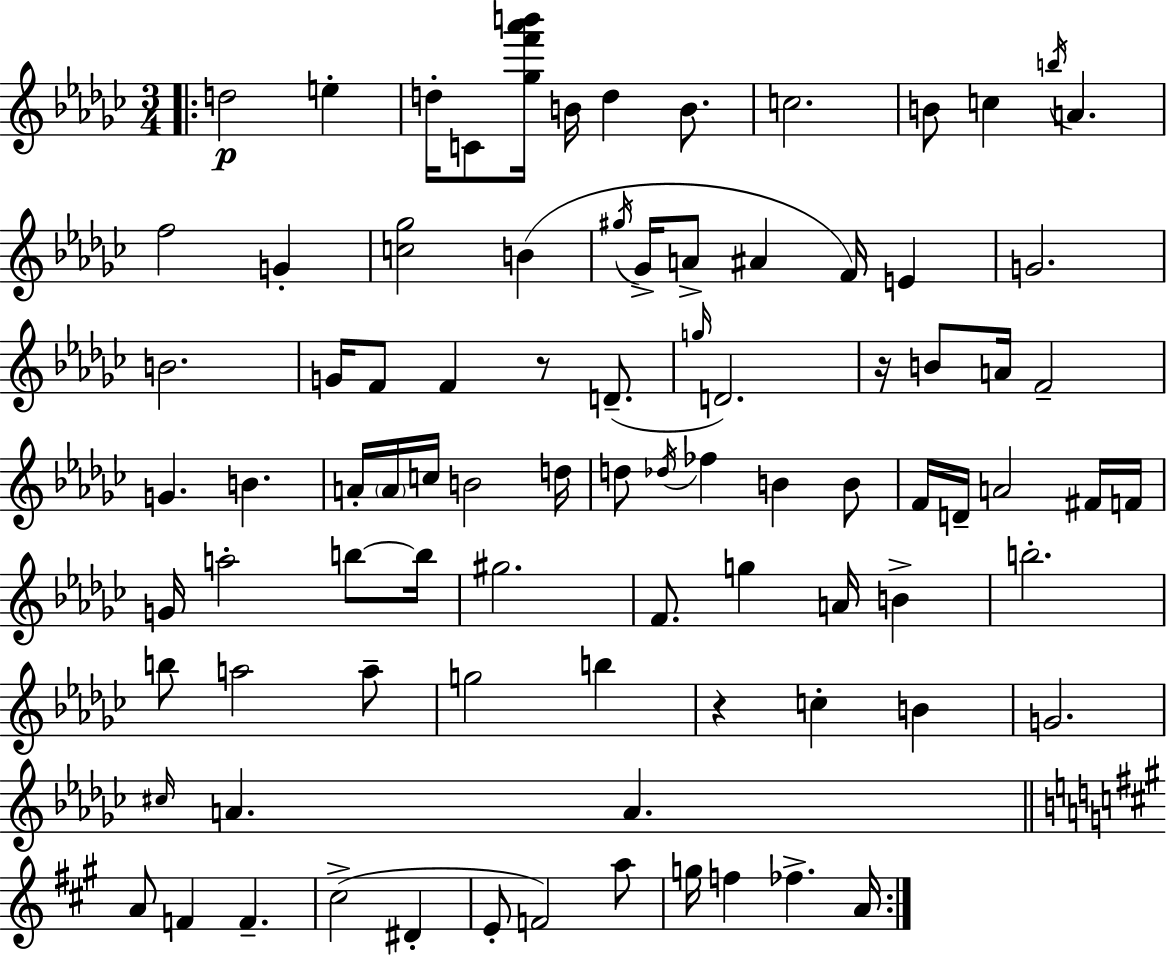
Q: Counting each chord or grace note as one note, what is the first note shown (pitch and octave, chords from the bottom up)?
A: D5